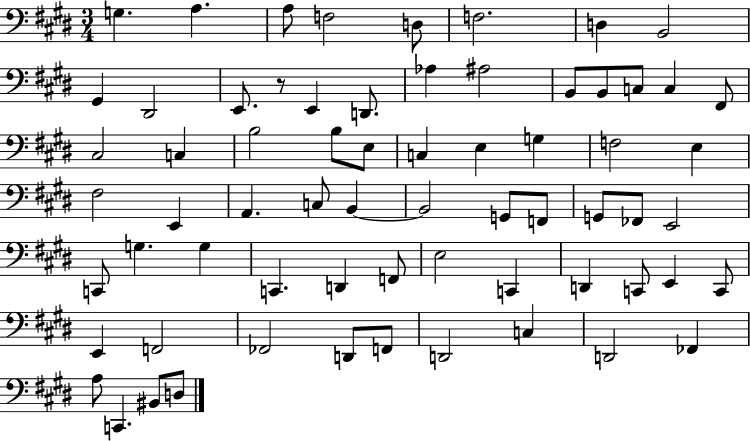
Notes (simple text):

G3/q. A3/q. A3/e F3/h D3/e F3/h. D3/q B2/h G#2/q D#2/h E2/e. R/e E2/q D2/e. Ab3/q A#3/h B2/e B2/e C3/e C3/q F#2/e C#3/h C3/q B3/h B3/e E3/e C3/q E3/q G3/q F3/h E3/q F#3/h E2/q A2/q. C3/e B2/q B2/h G2/e F2/e G2/e Fb2/e E2/h C2/e G3/q. G3/q C2/q. D2/q F2/e E3/h C2/q D2/q C2/e E2/q C2/e E2/q F2/h Fb2/h D2/e F2/e D2/h C3/q D2/h Fb2/q A3/e C2/q. B#2/e D3/e